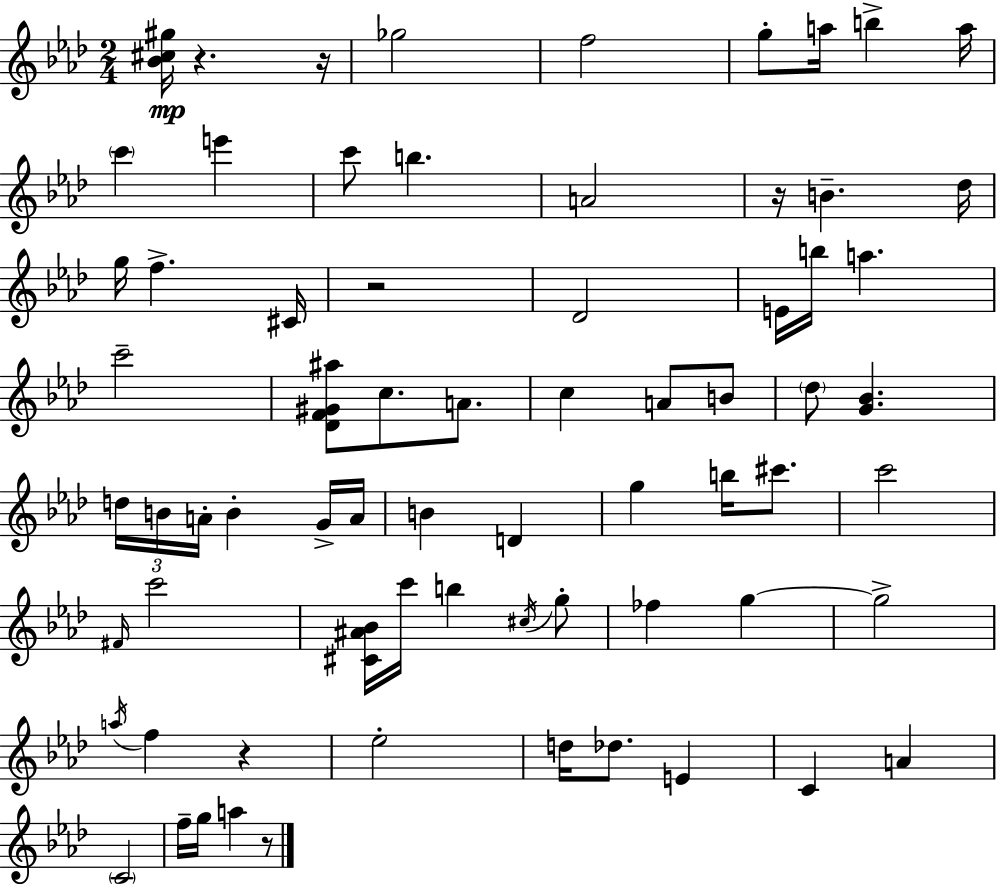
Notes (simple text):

[Bb4,C#5,G#5]/s R/q. R/s Gb5/h F5/h G5/e A5/s B5/q A5/s C6/q E6/q C6/e B5/q. A4/h R/s B4/q. Db5/s G5/s F5/q. C#4/s R/h Db4/h E4/s B5/s A5/q. C6/h [Db4,F4,G#4,A#5]/e C5/e. A4/e. C5/q A4/e B4/e Db5/e [G4,Bb4]/q. 3(D5/s B4/s A4/s) B4/q G4/s A4/s B4/q D4/q G5/q B5/s C#6/e. C6/h {F#4/s} C6/h [C#4,A#4,Bb4]/s C6/s B5/q {C#5/s} G5/e Fb5/q G5/q G5/h {A5/s} F5/q R/q Eb5/h D5/s Db5/e. E4/q C4/q A4/q C4/h F5/s G5/s A5/q R/e